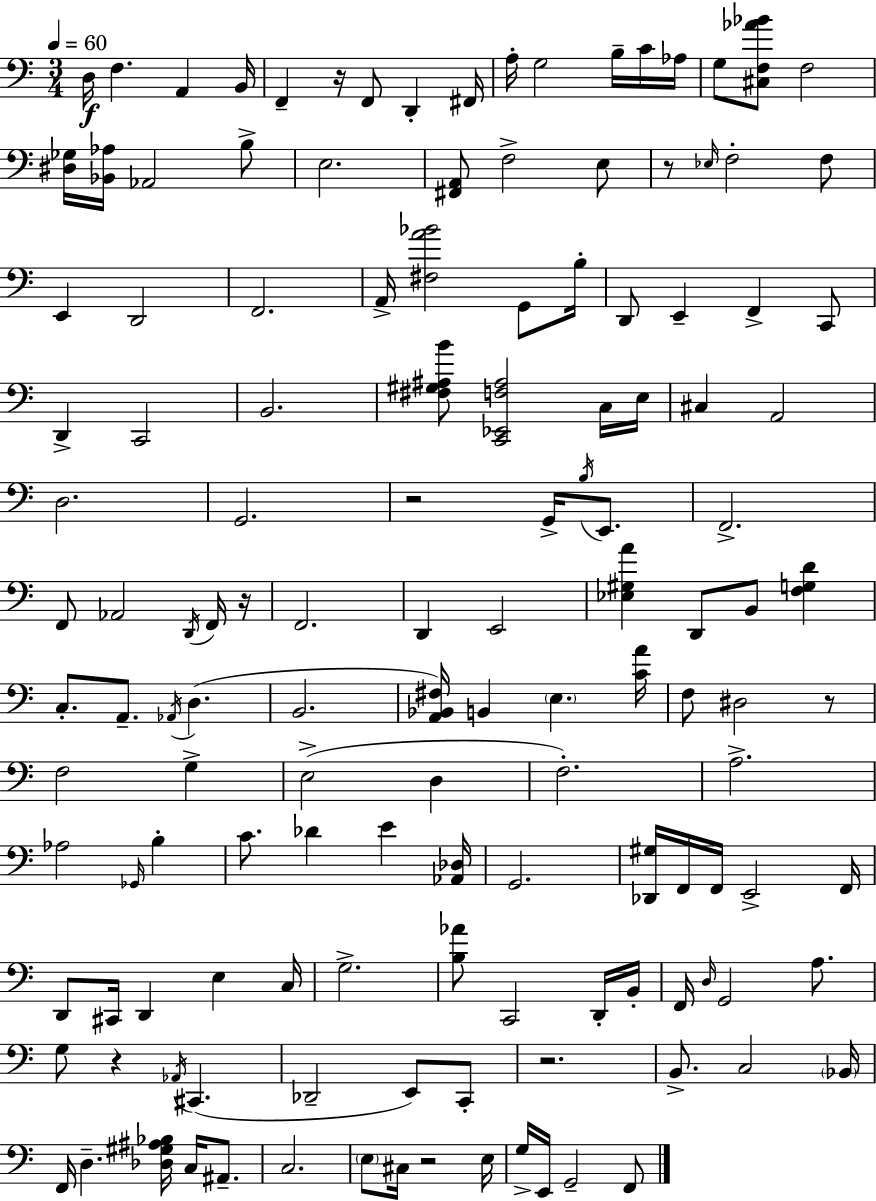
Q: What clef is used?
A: bass